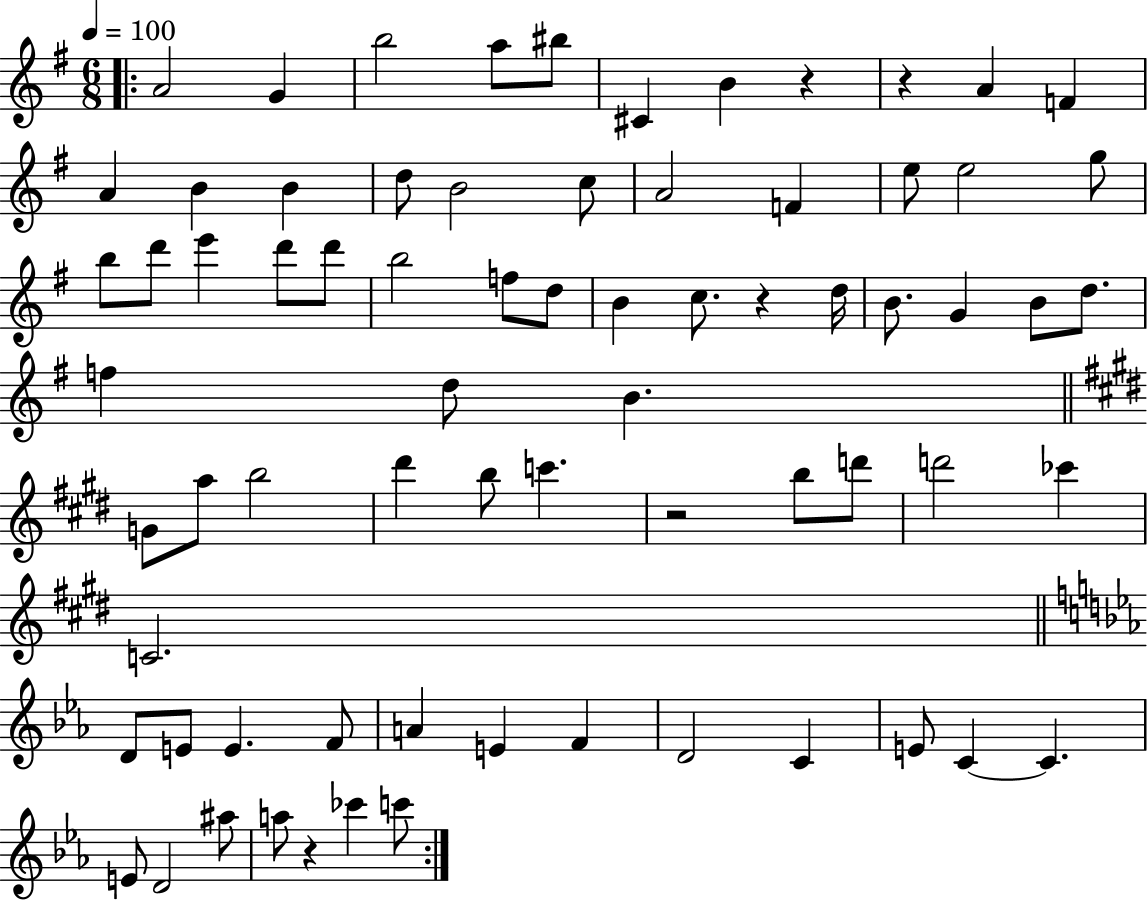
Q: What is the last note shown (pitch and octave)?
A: C6